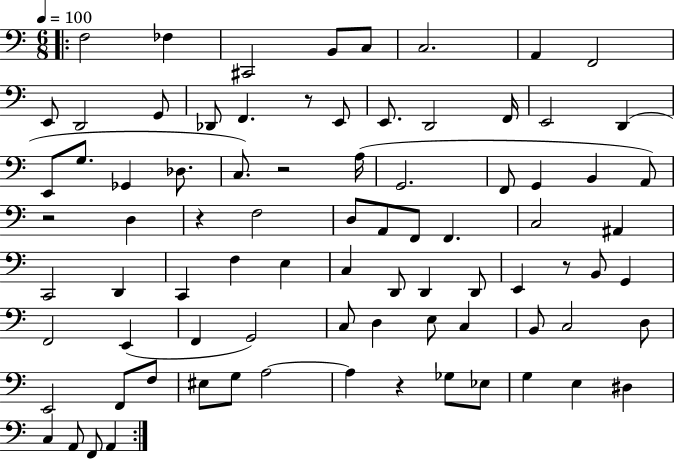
{
  \clef bass
  \numericTimeSignature
  \time 6/8
  \key c \major
  \tempo 4 = 100
  \repeat volta 2 { \bar ".|:" f2 fes4 | cis,2 b,8 c8 | c2. | a,4 f,2 | \break e,8 d,2 g,8 | des,8 f,4. r8 e,8 | e,8. d,2 f,16 | e,2 d,4( | \break e,8 g8. ges,4 des8. | c8.) r2 a16( | g,2. | f,8 g,4 b,4 a,8) | \break r2 d4 | r4 f2 | d8 a,8 f,8 f,4. | c2 ais,4 | \break c,2 d,4 | c,4 f4 e4 | c4 d,8 d,4 d,8 | e,4 r8 b,8 g,4 | \break f,2 e,4( | f,4 g,2) | c8 d4 e8 c4 | b,8 c2 d8 | \break e,2 f,8 f8 | eis8 g8 a2~ | a4 r4 ges8 ees8 | g4 e4 dis4 | \break c4 a,8 f,8 a,4 | }
}